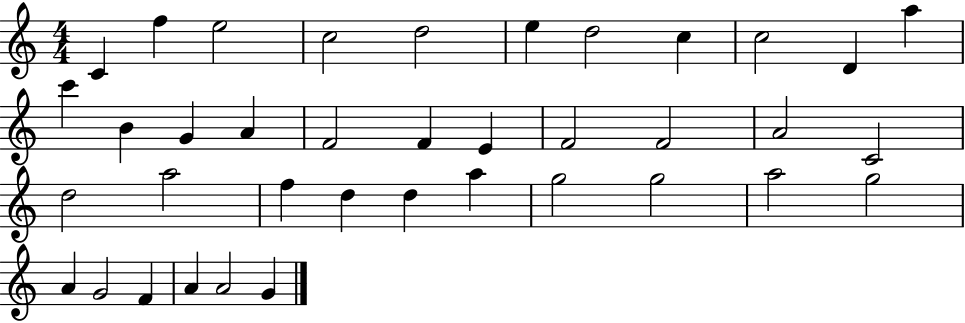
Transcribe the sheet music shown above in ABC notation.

X:1
T:
M:4/4
L:1/8
K:C
C2 f2 e4 | c4 d4 | e2 d4 c2 | c4 D2 a2 |
c'2 B2 G2 A2 | F4 F2 E2 | F4 F4 | A4 C4 |
d4 a4 | f2 d2 d2 a2 | g4 g4 | a4 g4 |
A2 G4 F2 | A2 A4 G2 |]